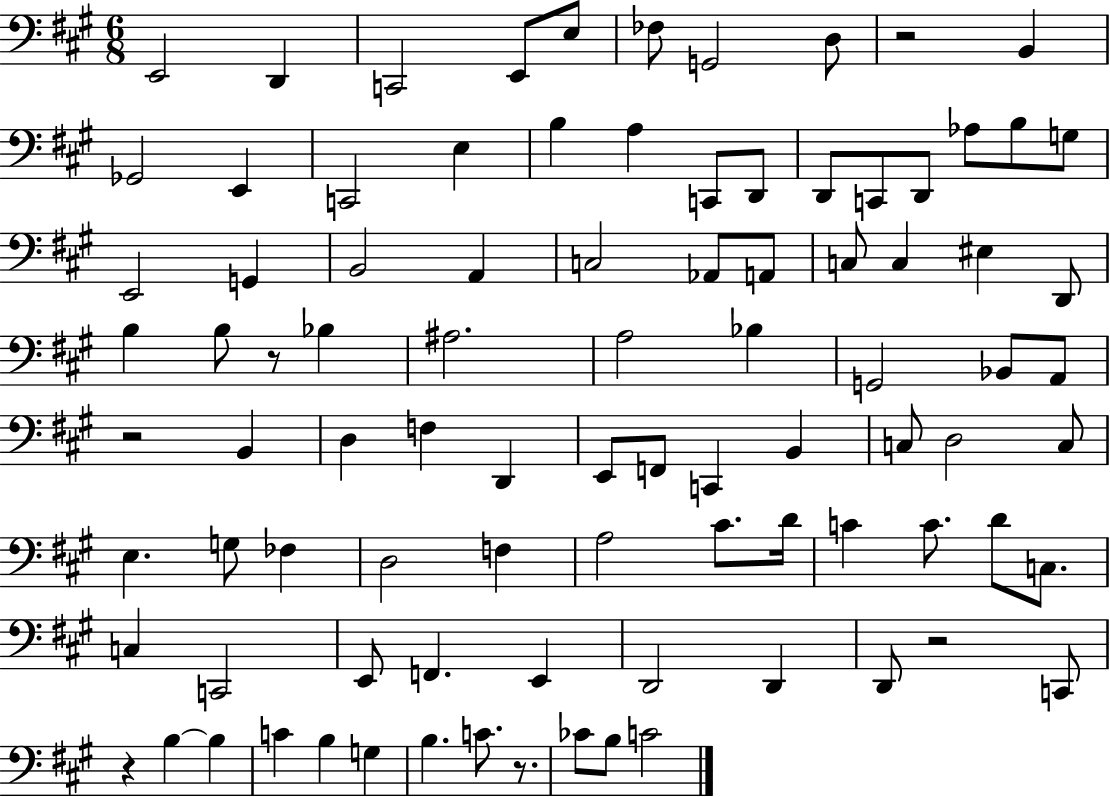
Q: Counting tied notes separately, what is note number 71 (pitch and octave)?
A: E2